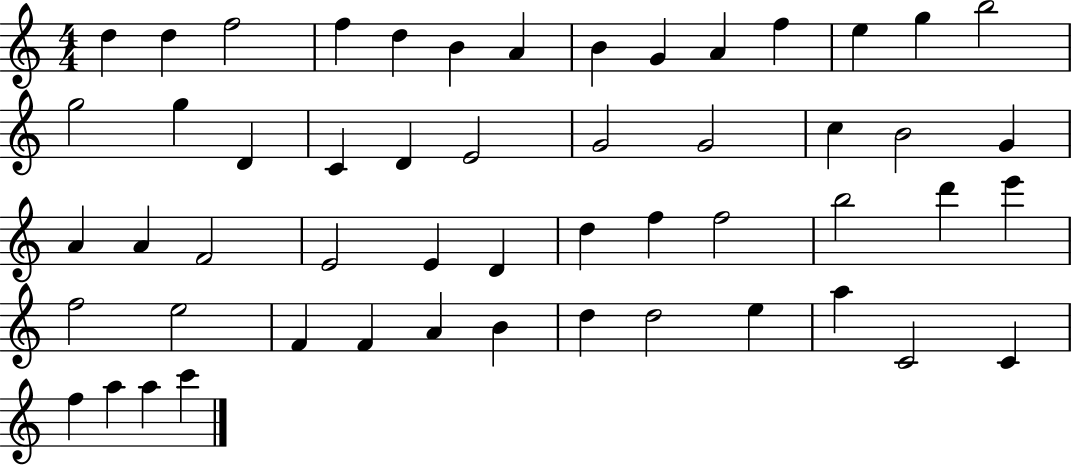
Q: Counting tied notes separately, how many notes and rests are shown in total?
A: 53